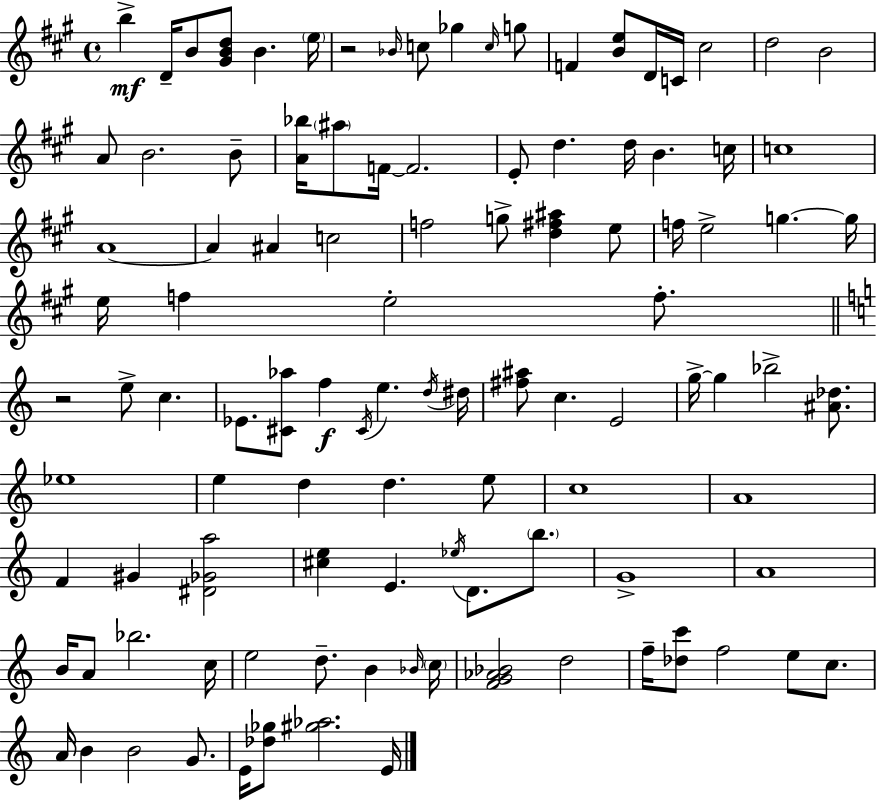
B5/q D4/s B4/e [G#4,B4,D5]/e B4/q. E5/s R/h {Bb4/s} C5/e Gb5/q {C5/s} G5/e F4/q [B4,E5]/e D4/s C4/s C#5/h D5/h B4/h A4/e B4/h. B4/e [A4,Bb5]/s A#5/e F4/s F4/h. E4/e D5/q. D5/s B4/q. C5/s C5/w A4/w A4/q A#4/q C5/h F5/h G5/e [D5,F#5,A#5]/q E5/e F5/s E5/h G5/q. G5/s E5/s F5/q E5/h F5/e. R/h E5/e C5/q. Eb4/e. [C#4,Ab5]/e F5/q {C#4/s} E5/q. {D5/s} D#5/s [F#5,A#5]/e C5/q. E4/h G5/s G5/q Bb5/h [A#4,Db5]/e. Eb5/w E5/q D5/q D5/q. E5/e C5/w A4/w F4/q G#4/q [D#4,Gb4,A5]/h [C#5,E5]/q E4/q. {Eb5/s} D4/e. B5/e. G4/w A4/w B4/s A4/e Bb5/h. C5/s E5/h D5/e. B4/q {Bb4/s} C5/s [F4,G4,Ab4,Bb4]/h D5/h F5/s [Db5,C6]/e F5/h E5/e C5/e. A4/s B4/q B4/h G4/e. E4/s [Db5,Gb5]/e [G#5,Ab5]/h. E4/s